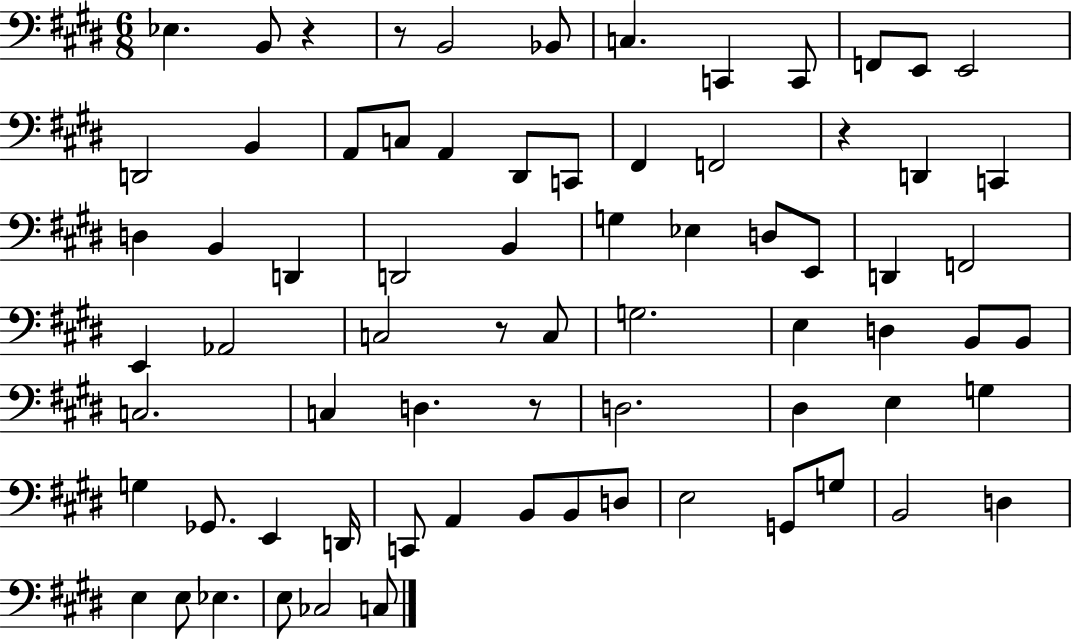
X:1
T:
M:6/8
L:1/8
K:E clef=bass
_E,3 B,, z2 | z B,,4 _B,, | =C,3 =C,,2 =C,, | =F,, E,, E,,4 |
=D,,4 B,,2 | A,, =C, A,,2 D,, =C,, | F,,2 =F,,4 | z2 =D,,2 =C,,2 |
=D,2 B,,2 =D,,2 | =D,,4 B,,2 | =G,2 _E,2 =D, =E,, | =D,,2 =F,,4 |
E,,2 _A,,4 | =C,4 z =C, | =G,6 | E,2 =D,2 B,, B,, |
=C,6 | =C,2 =D,3 z | =D,6 | D,2 E,2 =G,2 |
=G,2 _G,,3/2 E,,2 =D,,/2 | =C,, A,,2 B,, B,, =D, | E,4 =G,, =G, | B,,4 =D,2 |
E,2 E, _E,3 | E, _C,4 =C, |]